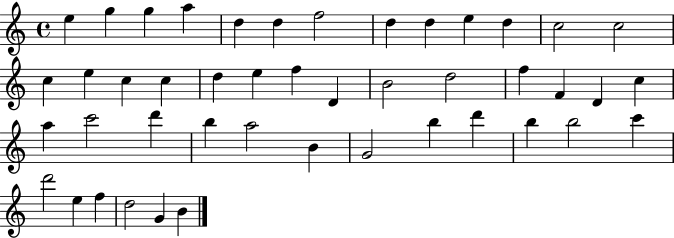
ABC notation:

X:1
T:
M:C
L:1/8
K:C
e2 g2 g2 a2 | d2 d2 f4 | d2 d2 e2 d2 | c4 c4 |
c2 e2 c2 c2 | d2 e2 f2 D2 | B4 d4 | f2 F2 D2 c2 |
a2 c'4 d'2 | b2 a4 B2 | G4 b2 d'2 | b2 b4 c'2 |
d'4 e2 f2 | d4 G2 B2 |]